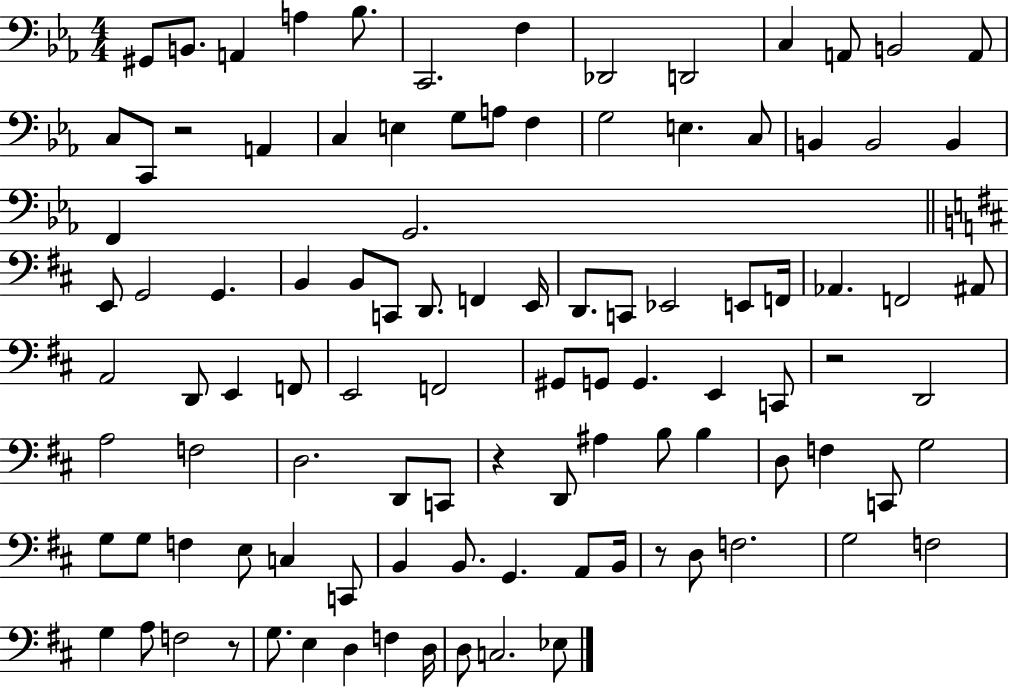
{
  \clef bass
  \numericTimeSignature
  \time 4/4
  \key ees \major
  gis,8 b,8. a,4 a4 bes8. | c,2. f4 | des,2 d,2 | c4 a,8 b,2 a,8 | \break c8 c,8 r2 a,4 | c4 e4 g8 a8 f4 | g2 e4. c8 | b,4 b,2 b,4 | \break f,4 g,2. | \bar "||" \break \key b \minor e,8 g,2 g,4. | b,4 b,8 c,8 d,8. f,4 e,16 | d,8. c,8 ees,2 e,8 f,16 | aes,4. f,2 ais,8 | \break a,2 d,8 e,4 f,8 | e,2 f,2 | gis,8 g,8 g,4. e,4 c,8 | r2 d,2 | \break a2 f2 | d2. d,8 c,8 | r4 d,8 ais4 b8 b4 | d8 f4 c,8 g2 | \break g8 g8 f4 e8 c4 c,8 | b,4 b,8. g,4. a,8 b,16 | r8 d8 f2. | g2 f2 | \break g4 a8 f2 r8 | g8. e4 d4 f4 d16 | d8 c2. ees8 | \bar "|."
}